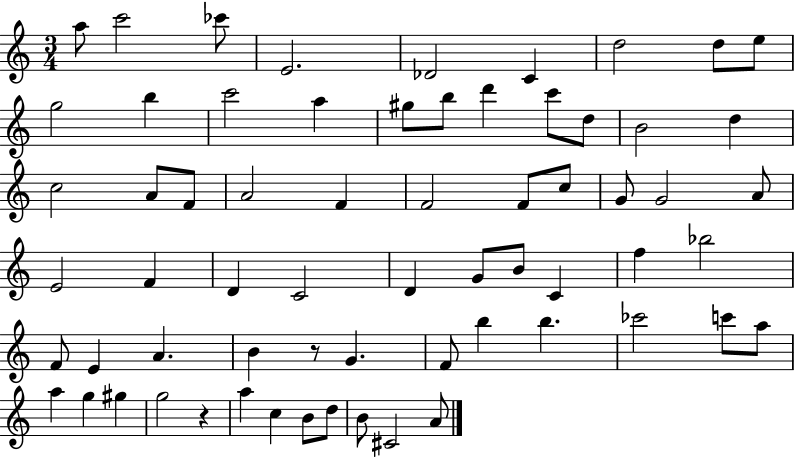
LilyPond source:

{
  \clef treble
  \numericTimeSignature
  \time 3/4
  \key c \major
  a''8 c'''2 ces'''8 | e'2. | des'2 c'4 | d''2 d''8 e''8 | \break g''2 b''4 | c'''2 a''4 | gis''8 b''8 d'''4 c'''8 d''8 | b'2 d''4 | \break c''2 a'8 f'8 | a'2 f'4 | f'2 f'8 c''8 | g'8 g'2 a'8 | \break e'2 f'4 | d'4 c'2 | d'4 g'8 b'8 c'4 | f''4 bes''2 | \break f'8 e'4 a'4. | b'4 r8 g'4. | f'8 b''4 b''4. | ces'''2 c'''8 a''8 | \break a''4 g''4 gis''4 | g''2 r4 | a''4 c''4 b'8 d''8 | b'8 cis'2 a'8 | \break \bar "|."
}